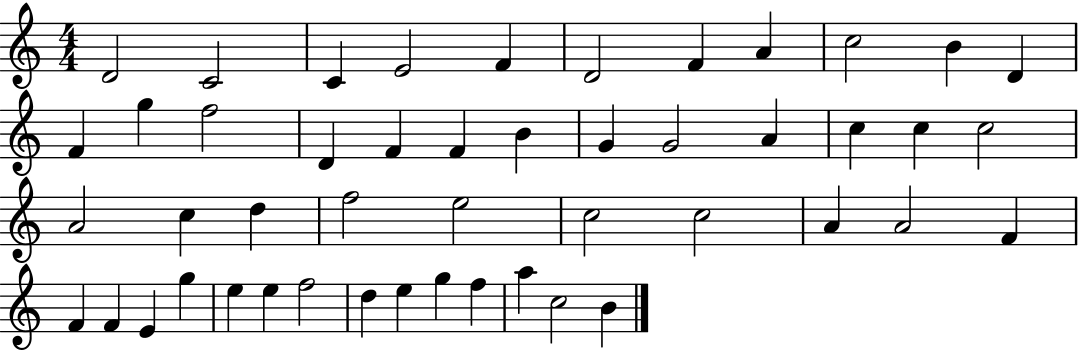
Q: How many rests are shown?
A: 0